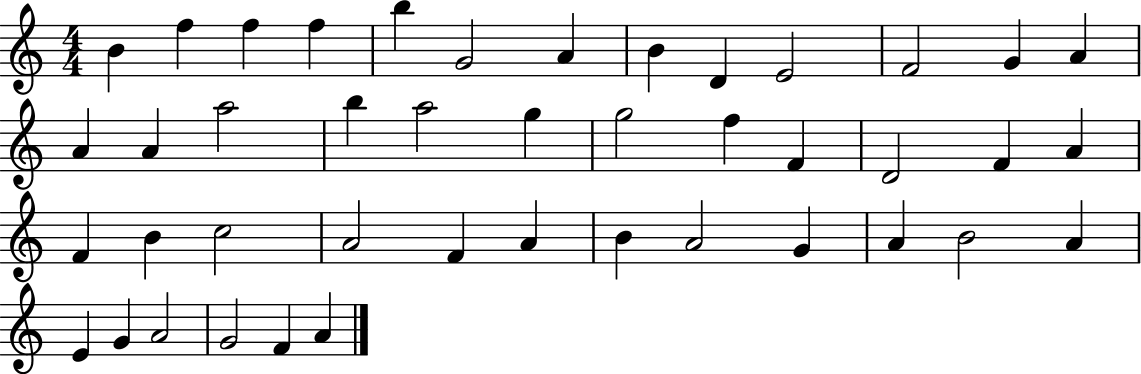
B4/q F5/q F5/q F5/q B5/q G4/h A4/q B4/q D4/q E4/h F4/h G4/q A4/q A4/q A4/q A5/h B5/q A5/h G5/q G5/h F5/q F4/q D4/h F4/q A4/q F4/q B4/q C5/h A4/h F4/q A4/q B4/q A4/h G4/q A4/q B4/h A4/q E4/q G4/q A4/h G4/h F4/q A4/q